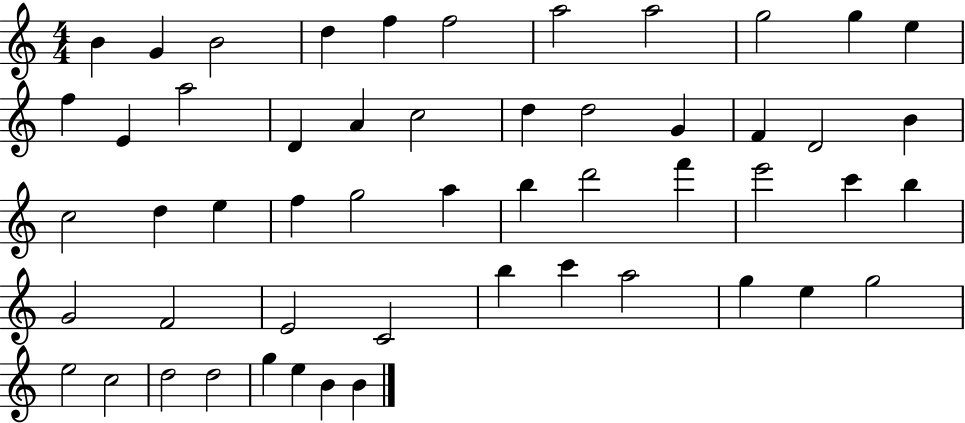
B4/q G4/q B4/h D5/q F5/q F5/h A5/h A5/h G5/h G5/q E5/q F5/q E4/q A5/h D4/q A4/q C5/h D5/q D5/h G4/q F4/q D4/h B4/q C5/h D5/q E5/q F5/q G5/h A5/q B5/q D6/h F6/q E6/h C6/q B5/q G4/h F4/h E4/h C4/h B5/q C6/q A5/h G5/q E5/q G5/h E5/h C5/h D5/h D5/h G5/q E5/q B4/q B4/q